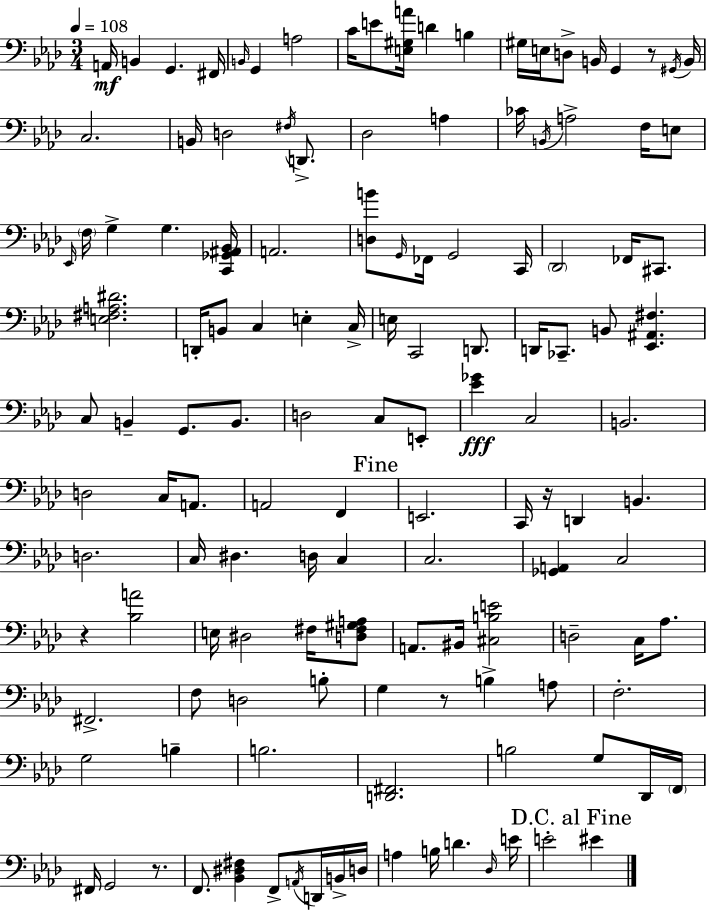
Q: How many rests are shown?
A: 5